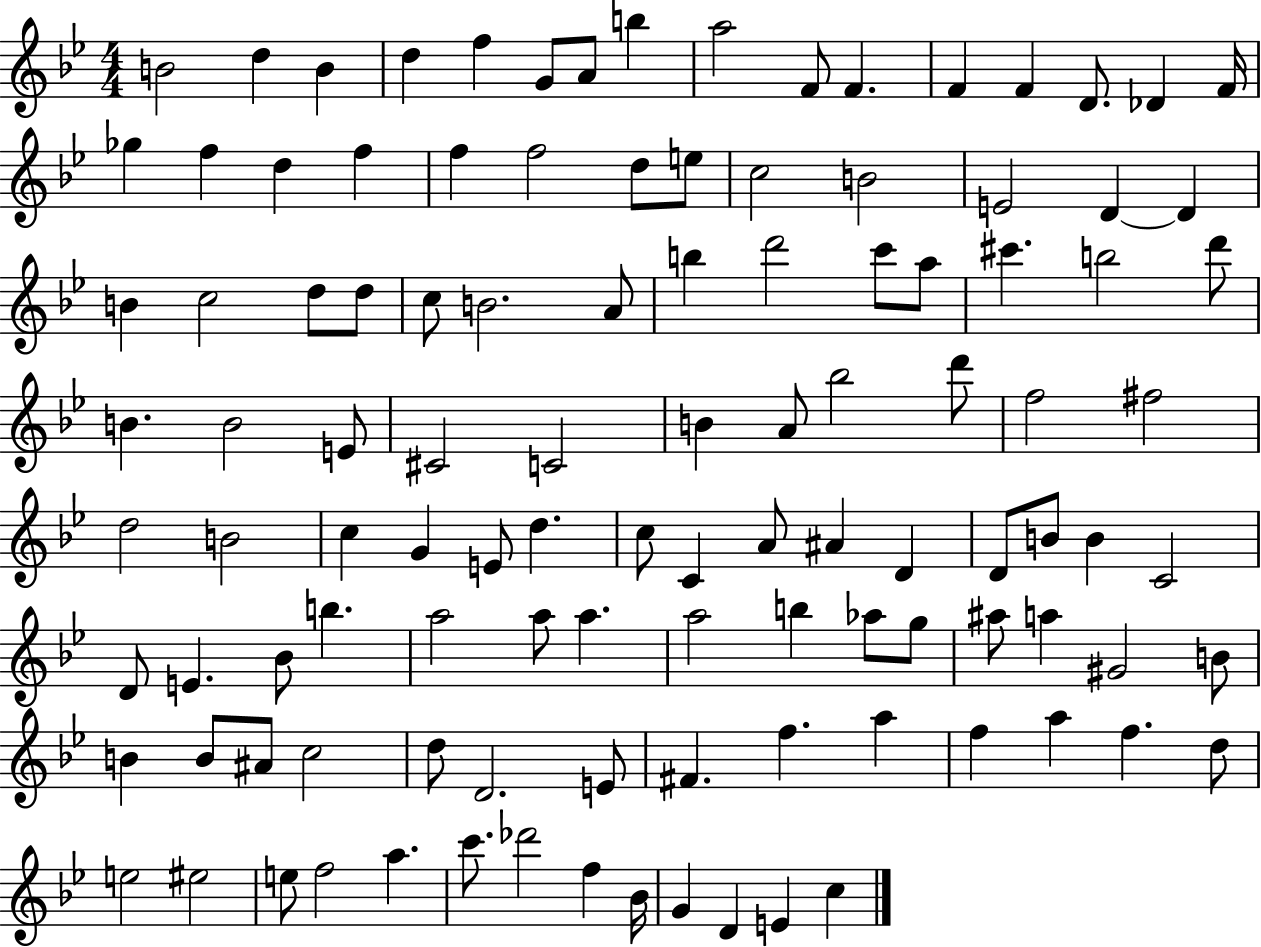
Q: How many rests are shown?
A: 0